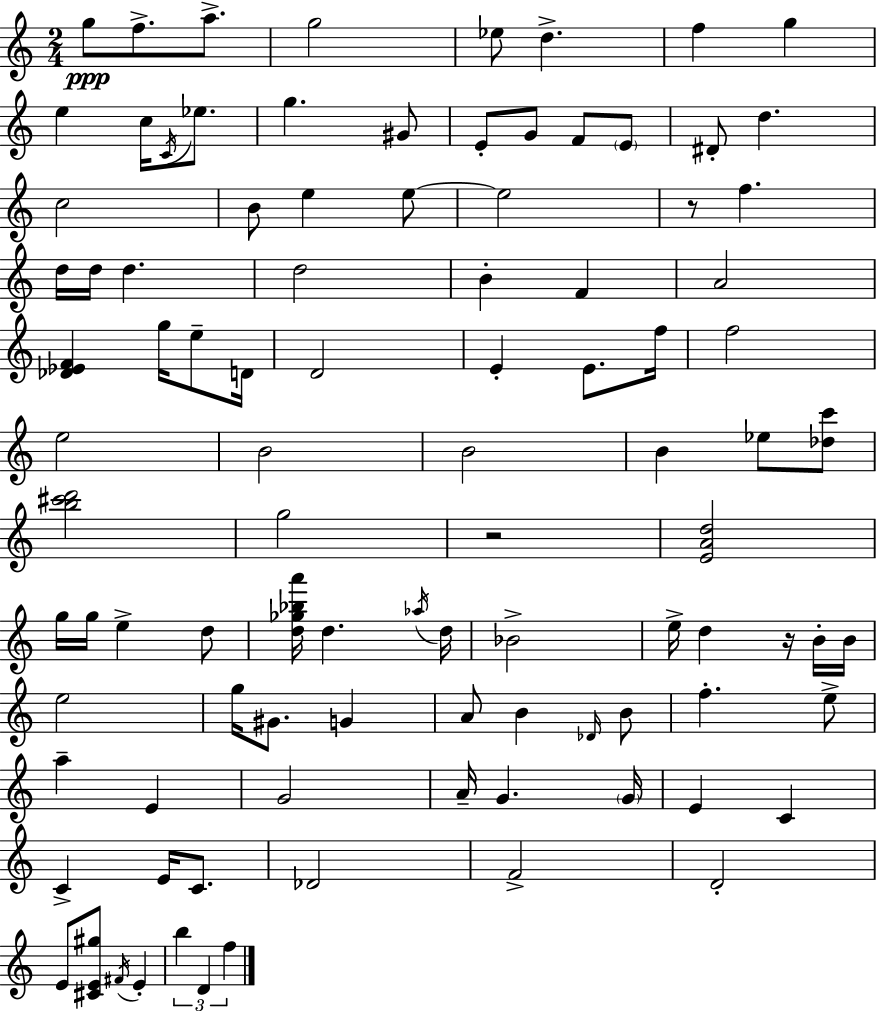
{
  \clef treble
  \numericTimeSignature
  \time 2/4
  \key a \minor
  g''8\ppp f''8.-> a''8.-> | g''2 | ees''8 d''4.-> | f''4 g''4 | \break e''4 c''16 \acciaccatura { c'16 } ees''8. | g''4. gis'8 | e'8-. g'8 f'8 \parenthesize e'8 | dis'8-. d''4. | \break c''2 | b'8 e''4 e''8~ | e''2 | r8 f''4. | \break d''16 d''16 d''4. | d''2 | b'4-. f'4 | a'2 | \break <des' ees' f'>4 g''16 e''8-- d'16 | d'2 | e'4-. e'8. f''16 | f''2 | \break e''2 | b'2 | b'2 | b'4 ees''8 <des'' c'''>8 | \break <b'' cis''' d'''>2 | g''2 | r2 | <e' a' d''>2 | \break g''16 g''16 e''4-> d''8 | <d'' ges'' bes'' a'''>16 d''4. \acciaccatura { aes''16 } d''16 | bes'2-> | e''16-> d''4 r16 b'16-. b'16 | \break e''2 | g''16 gis'8. g'4 | a'8 b'4 \grace { des'16 } b'8 | f''4.-. e''8-> | \break a''4-- e'4 | g'2 | a'16-- g'4. \parenthesize g'16 | e'4 c'4 | \break c'4-> e'16 c'8. | des'2 | f'2-> | d'2-. | \break e'8 <cis' e' gis''>8 \acciaccatura { fis'16 } e'4-. | \tuplet 3/2 { b''4 d'4 f''4 } | \bar "|."
}